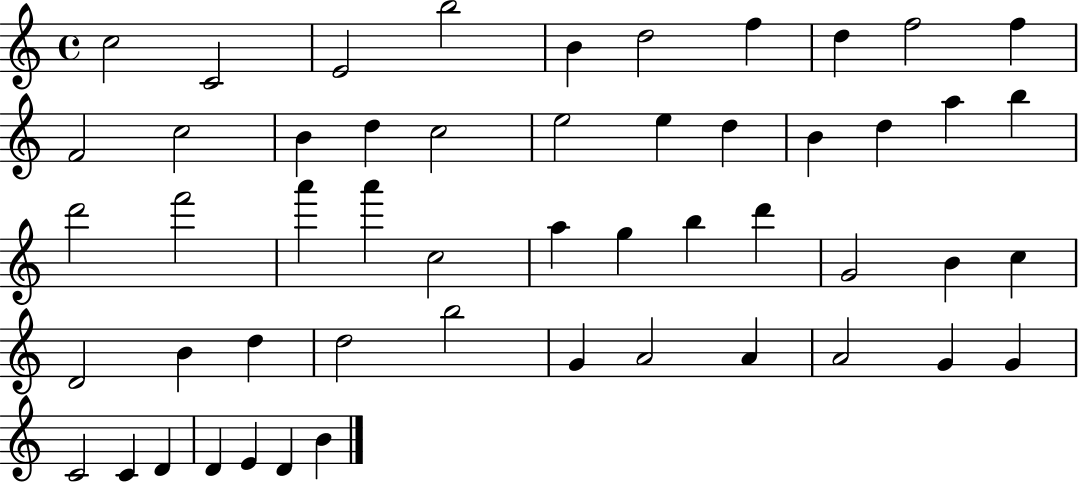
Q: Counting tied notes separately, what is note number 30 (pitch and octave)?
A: B5